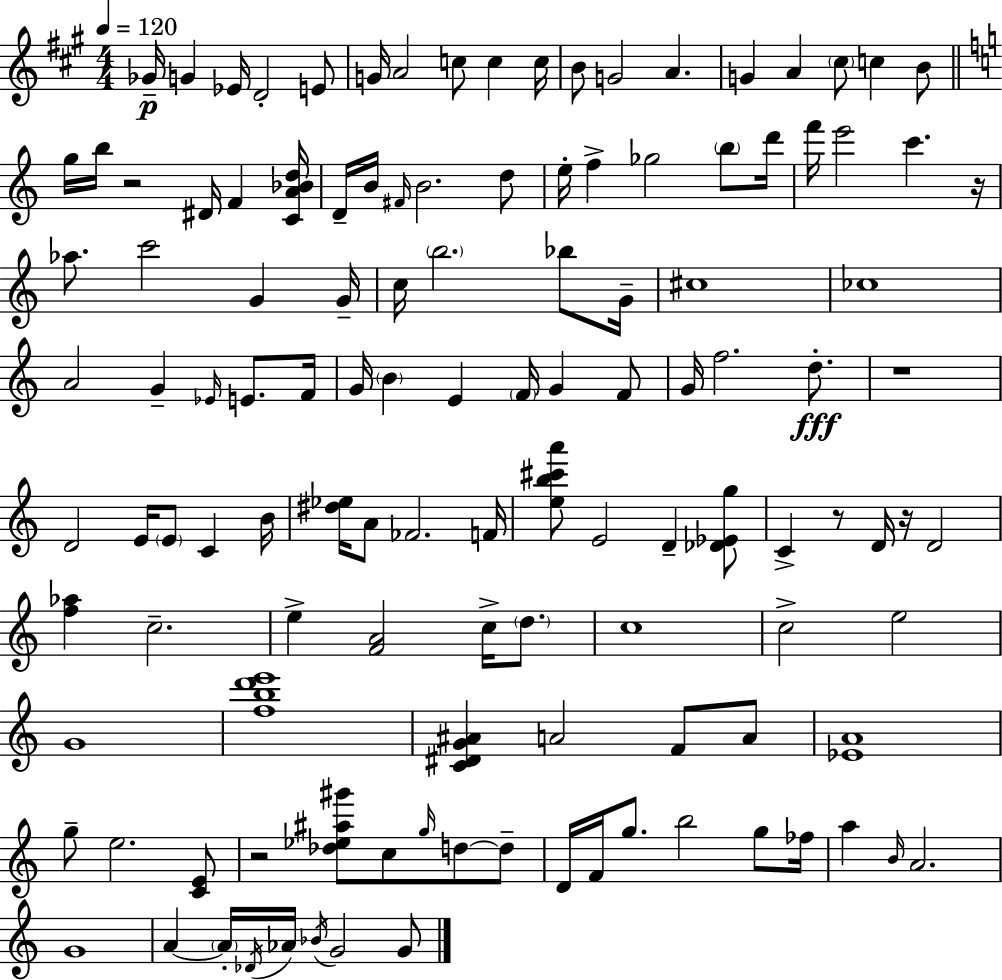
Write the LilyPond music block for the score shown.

{
  \clef treble
  \numericTimeSignature
  \time 4/4
  \key a \major
  \tempo 4 = 120
  ges'16--\p g'4 ees'16 d'2-. e'8 | g'16 a'2 c''8 c''4 c''16 | b'8 g'2 a'4. | g'4 a'4 \parenthesize cis''8 c''4 b'8 | \break \bar "||" \break \key a \minor g''16 b''16 r2 dis'16 f'4 <c' a' bes' d''>16 | d'16-- b'16 \grace { fis'16 } b'2. d''8 | e''16-. f''4-> ges''2 \parenthesize b''8 d'''16 | f'''16 e'''2 c'''4. r16 | \break aes''8. c'''2 g'4 g'16-- | c''16 \parenthesize b''2. bes''8 g'16-- | cis''1 | ces''1 | \break a'2 g'4-- \grace { ees'16 } e'8. f'16 | g'16 \parenthesize b'4 e'4 \parenthesize f'16 g'4 f'8 | g'16 f''2. d''8.-.\fff | r1 | \break d'2 e'16 \parenthesize e'8 c'4 b'16 | <dis'' ees''>16 a'8 fes'2. f'16 | <e'' b'' cis''' a'''>8 e'2 d'4-- <des' ees' g''>8 | c'4-> r8 d'16 r16 d'2 | \break <f'' aes''>4 c''2.-- | e''4-> <f' a'>2 c''16-> \parenthesize d''8. | c''1 | c''2-> e''2 | \break g'1 | <f'' b'' d''' e'''>1 | <c' dis' g' ais'>4 a'2 f'8 a'8 | <ees' a'>1 | \break g''8-- e''2. <c' e'>8 | r2 <des'' ees'' ais'' gis'''>8 c''8 \grace { g''16 } d''8~ d''8-- | d'16 f'16 g''8. b''2 g''8 fes''16 | a''4 \grace { b'16 } a'2. | \break g'1 | a'4~ \parenthesize a'16-. \acciaccatura { des'16 } aes'16 \acciaccatura { bes'16 } g'2 g'8 | \bar "|."
}